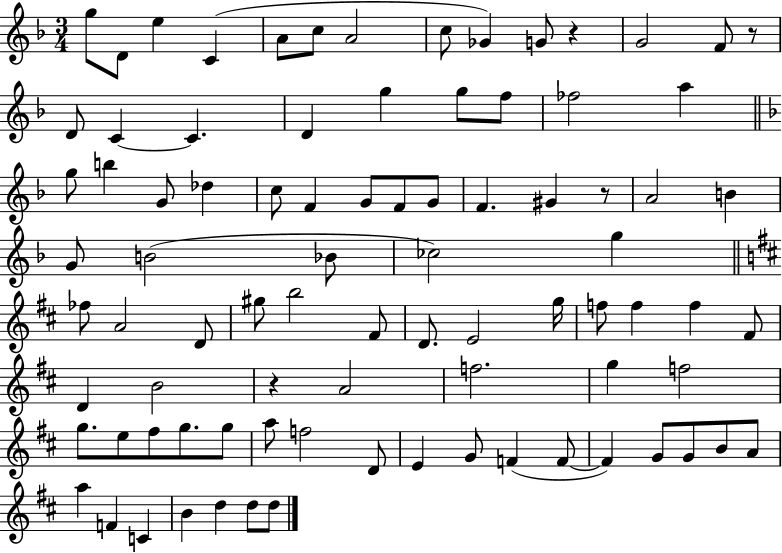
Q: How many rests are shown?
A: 4